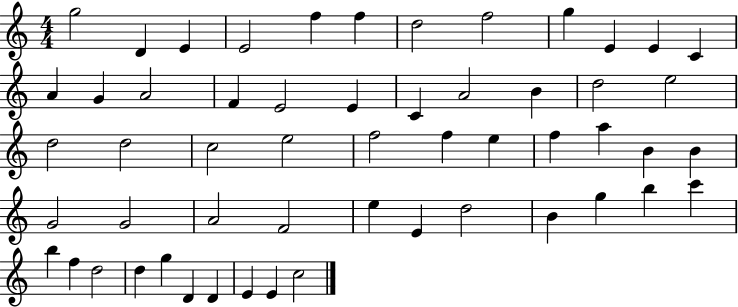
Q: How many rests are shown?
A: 0